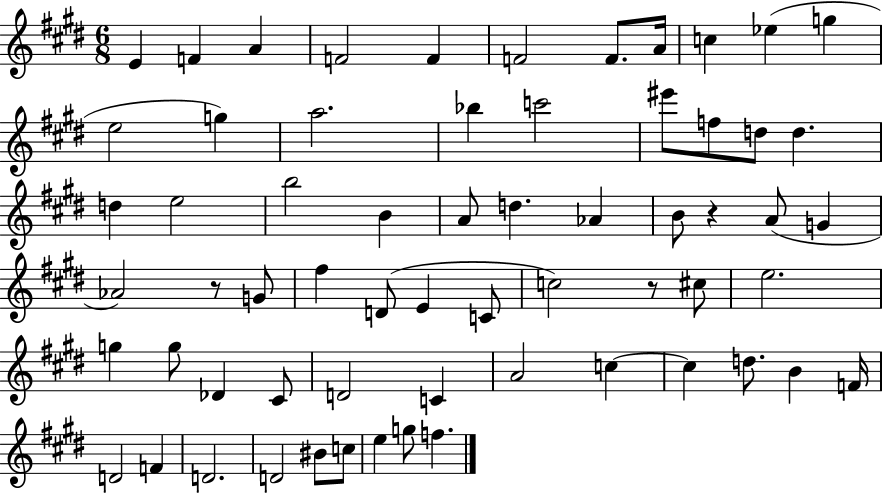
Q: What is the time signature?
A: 6/8